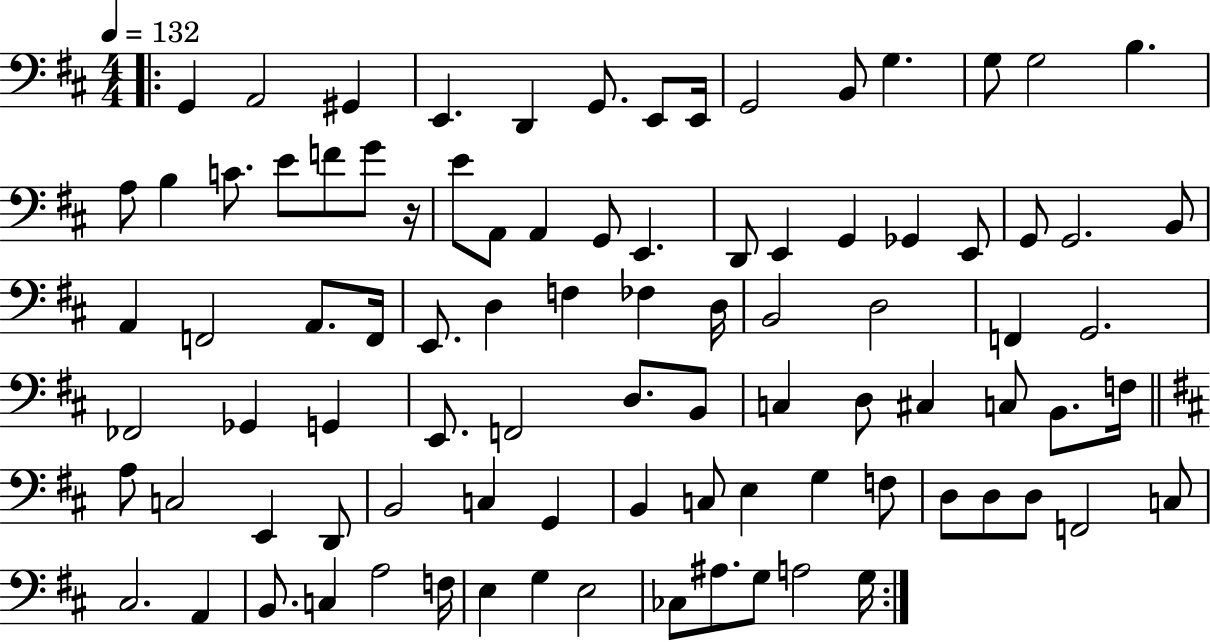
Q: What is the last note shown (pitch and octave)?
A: G3